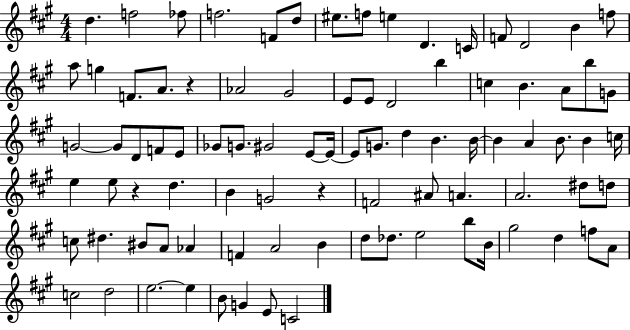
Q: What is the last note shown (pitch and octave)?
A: C4